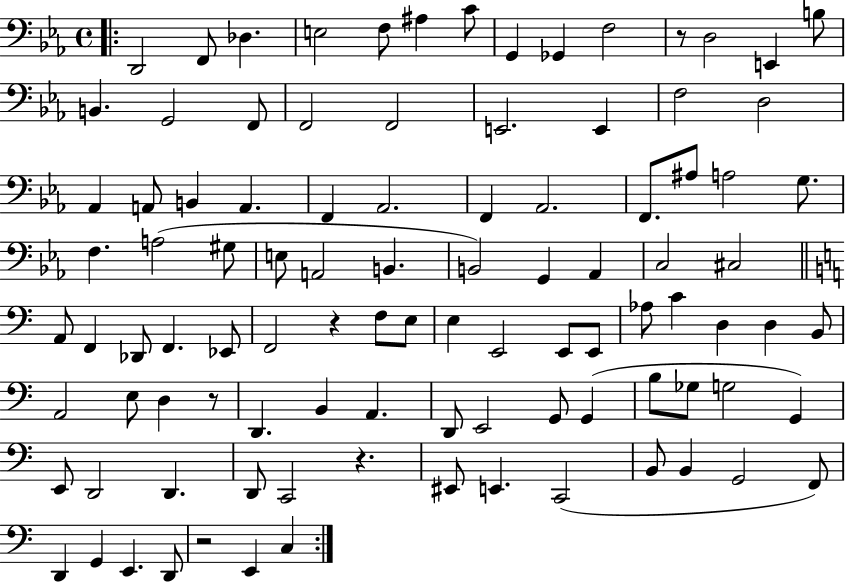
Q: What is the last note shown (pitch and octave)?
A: C3